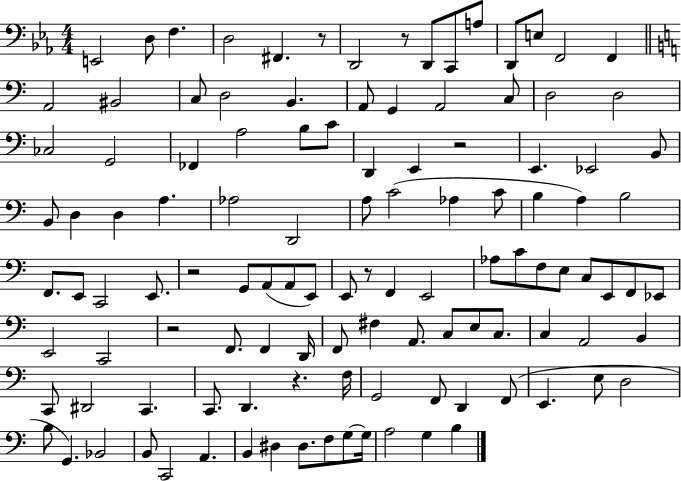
E2/h D3/e F3/q. D3/h F#2/q. R/e D2/h R/e D2/e C2/e A3/e D2/e E3/e F2/h F2/q A2/h B#2/h C3/e D3/h B2/q. A2/e G2/q A2/h C3/e D3/h D3/h Cb3/h G2/h Fb2/q A3/h B3/e C4/e D2/q E2/q R/h E2/q. Eb2/h B2/e B2/e D3/q D3/q A3/q. Ab3/h D2/h A3/e C4/h Ab3/q C4/e B3/q A3/q B3/h F2/e. E2/e C2/h E2/e. R/h G2/e A2/e A2/e E2/e E2/e R/e F2/q E2/h Ab3/e C4/e F3/e E3/e C3/e E2/e F2/e Eb2/e E2/h C2/h R/h F2/e. F2/q D2/s F2/e F#3/q A2/e. C3/e E3/e C3/e. C3/q A2/h B2/q C2/e D#2/h C2/q. C2/e. D2/q. R/q. F3/s G2/h F2/e D2/q F2/e E2/q. E3/e D3/h B3/e G2/q. Bb2/h B2/e C2/h A2/q. B2/q D#3/q D#3/e. F3/e G3/e G3/s A3/h G3/q B3/q